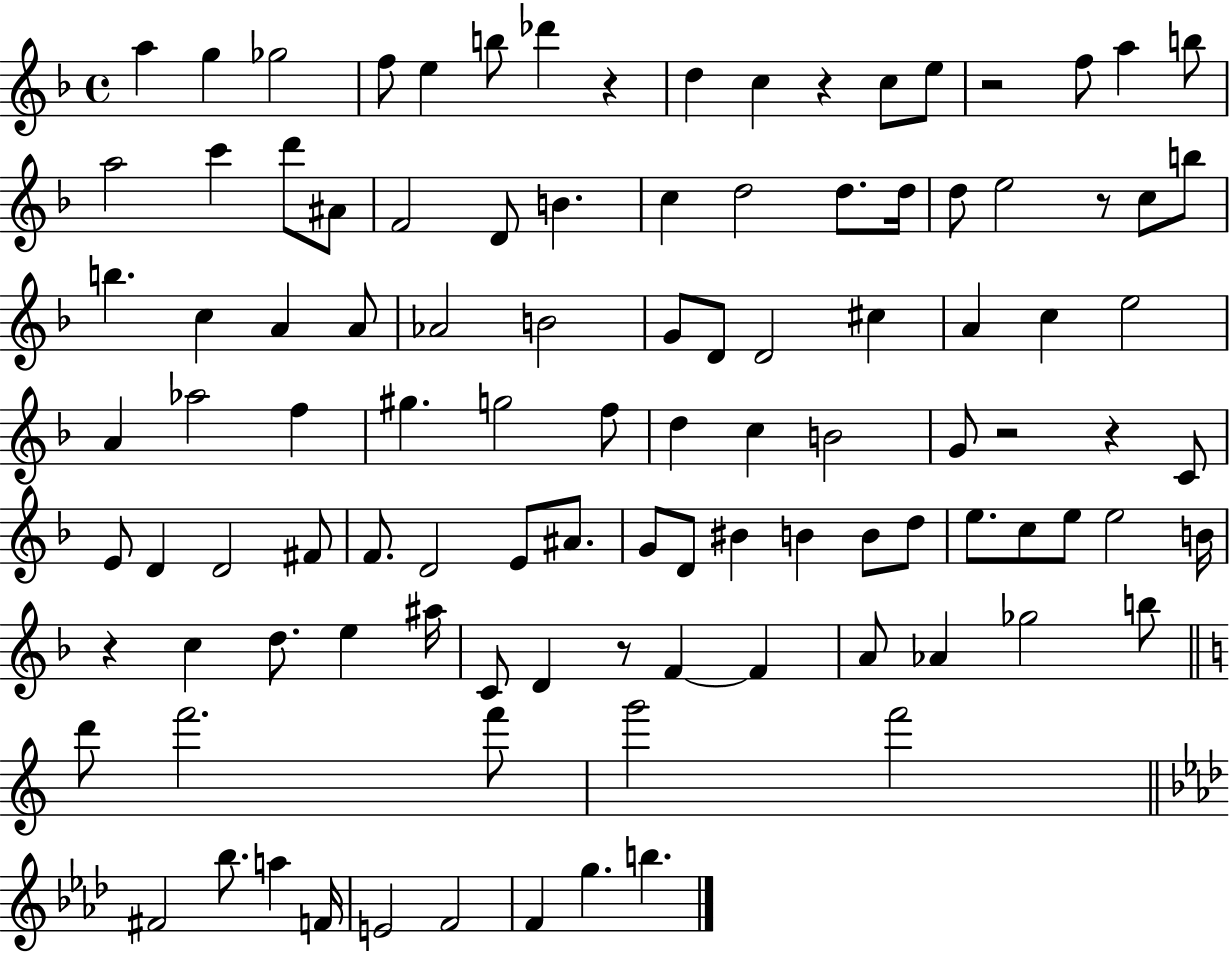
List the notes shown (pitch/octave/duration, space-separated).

A5/q G5/q Gb5/h F5/e E5/q B5/e Db6/q R/q D5/q C5/q R/q C5/e E5/e R/h F5/e A5/q B5/e A5/h C6/q D6/e A#4/e F4/h D4/e B4/q. C5/q D5/h D5/e. D5/s D5/e E5/h R/e C5/e B5/e B5/q. C5/q A4/q A4/e Ab4/h B4/h G4/e D4/e D4/h C#5/q A4/q C5/q E5/h A4/q Ab5/h F5/q G#5/q. G5/h F5/e D5/q C5/q B4/h G4/e R/h R/q C4/e E4/e D4/q D4/h F#4/e F4/e. D4/h E4/e A#4/e. G4/e D4/e B#4/q B4/q B4/e D5/e E5/e. C5/e E5/e E5/h B4/s R/q C5/q D5/e. E5/q A#5/s C4/e D4/q R/e F4/q F4/q A4/e Ab4/q Gb5/h B5/e D6/e F6/h. F6/e G6/h F6/h F#4/h Bb5/e. A5/q F4/s E4/h F4/h F4/q G5/q. B5/q.